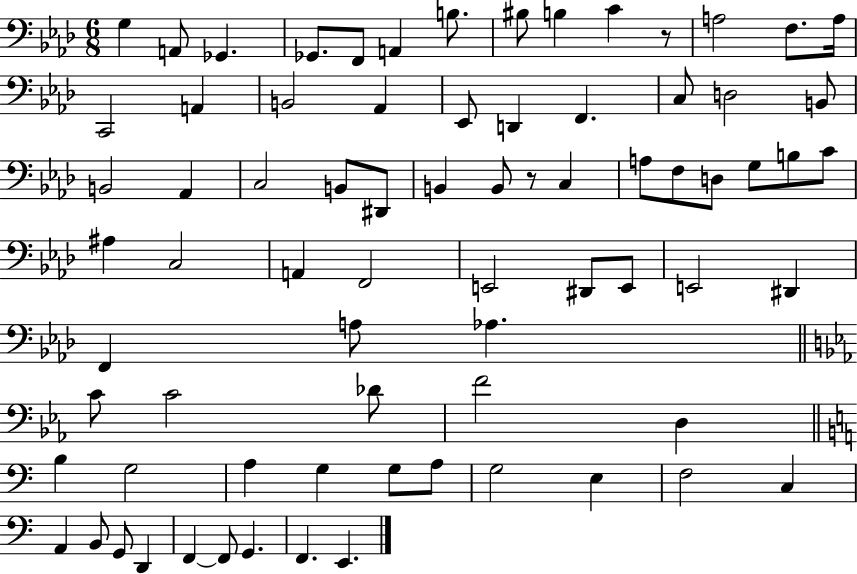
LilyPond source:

{
  \clef bass
  \numericTimeSignature
  \time 6/8
  \key aes \major
  g4 a,8 ges,4. | ges,8. f,8 a,4 b8. | bis8 b4 c'4 r8 | a2 f8. a16 | \break c,2 a,4 | b,2 aes,4 | ees,8 d,4 f,4. | c8 d2 b,8 | \break b,2 aes,4 | c2 b,8 dis,8 | b,4 b,8 r8 c4 | a8 f8 d8 g8 b8 c'8 | \break ais4 c2 | a,4 f,2 | e,2 dis,8 e,8 | e,2 dis,4 | \break f,4 a8 aes4. | \bar "||" \break \key ees \major c'8 c'2 des'8 | f'2 d4 | \bar "||" \break \key c \major b4 g2 | a4 g4 g8 a8 | g2 e4 | f2 c4 | \break a,4 b,8 g,8 d,4 | f,4~ f,8 g,4. | f,4. e,4. | \bar "|."
}